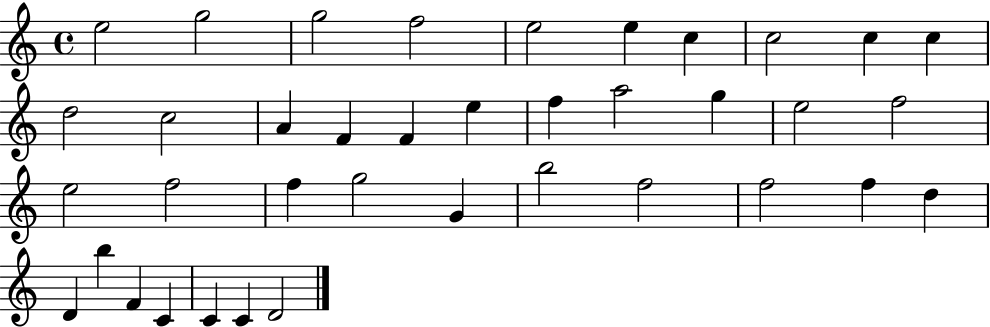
X:1
T:
M:C
L:1/8
K:C
e4 g4 | g4 f4 | e4 e2 c2 | c4 c2 c2 |
d4 c4 | A2 F2 F2 e2 | f2 a4 g2 | e4 f4 |
e4 f4 | f2 g4 G2 | b4 f4 | f4 f2 d2 |
D2 b2 F2 C2 | C2 C2 D4 |]